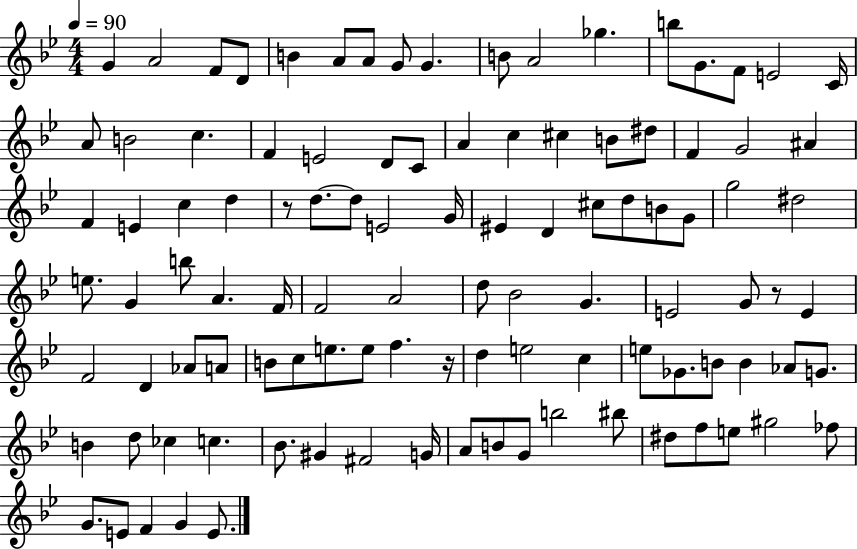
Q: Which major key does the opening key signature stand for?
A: Bb major